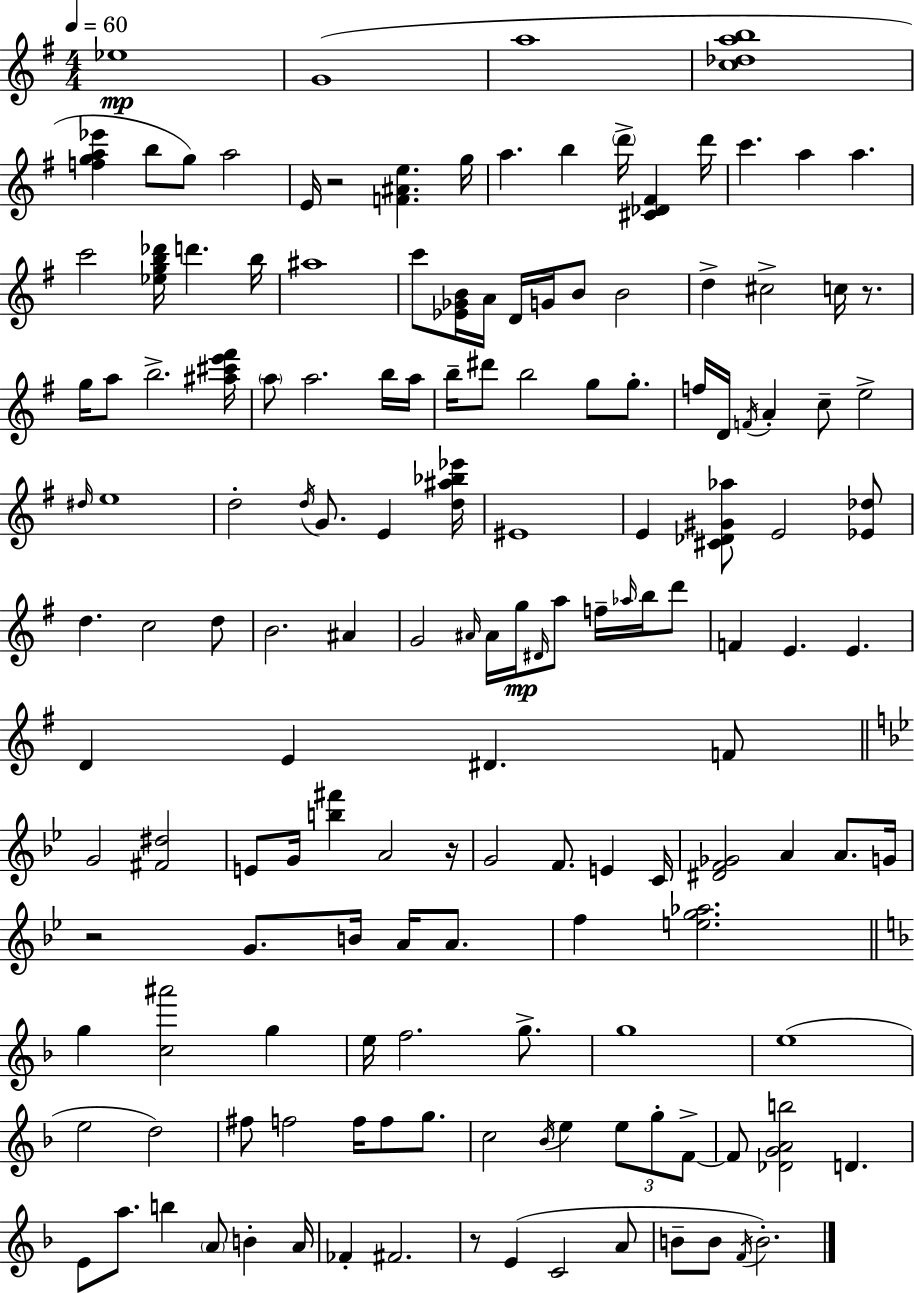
Eb5/w G4/w A5/w [C5,Db5,A5,B5]/w [F5,G5,A5,Eb6]/q B5/e G5/e A5/h E4/s R/h [F4,A#4,E5]/q. G5/s A5/q. B5/q D6/s [C#4,Db4,F#4]/q D6/s C6/q. A5/q A5/q. C6/h [Eb5,G5,B5,Db6]/s D6/q. B5/s A#5/w C6/e [Eb4,Gb4,B4]/s A4/s D4/s G4/s B4/e B4/h D5/q C#5/h C5/s R/e. G5/s A5/e B5/h. [A#5,C#6,E6,F#6]/s A5/e A5/h. B5/s A5/s B5/s D#6/e B5/h G5/e G5/e. F5/s D4/s {F4/s} A4/q C5/e E5/h {D#5/s} E5/w D5/h {D5/s} G4/e. E4/q [D5,A#5,Bb5,Eb6]/s E#4/w E4/q [C#4,Db4,G#4,Ab5]/e E4/h [Eb4,Db5]/e D5/q. C5/h D5/e B4/h. A#4/q G4/h {A#4/s} A#4/s G5/s {D#4/s} A5/e F5/s {Ab5/s} B5/s D6/e F4/q E4/q. E4/q. D4/q E4/q D#4/q. F4/e G4/h [F#4,D#5]/h E4/e G4/s [B5,F#6]/q A4/h R/s G4/h F4/e. E4/q C4/s [D#4,F4,Gb4]/h A4/q A4/e. G4/s R/h G4/e. B4/s A4/s A4/e. F5/q [E5,G5,Ab5]/h. G5/q [C5,A#6]/h G5/q E5/s F5/h. G5/e. G5/w E5/w E5/h D5/h F#5/e F5/h F5/s F5/e G5/e. C5/h {Bb4/s} E5/q 3(E5/e G5/e F4/e) F4/e [Db4,G4,A4,B5]/h D4/q. E4/e A5/e. B5/q A4/e B4/q A4/s Fb4/q F#4/h. R/e E4/q C4/h A4/e B4/e B4/e {F4/s} B4/h.